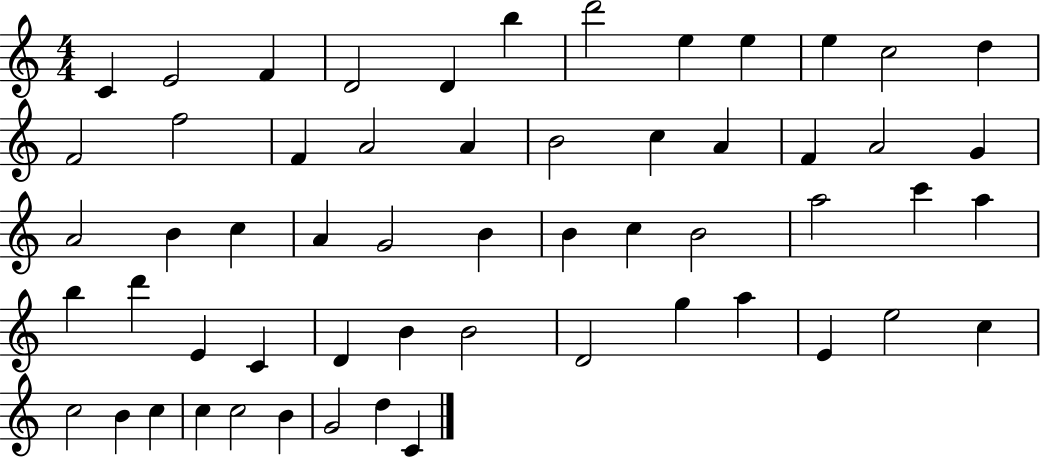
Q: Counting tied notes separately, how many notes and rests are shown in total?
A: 57